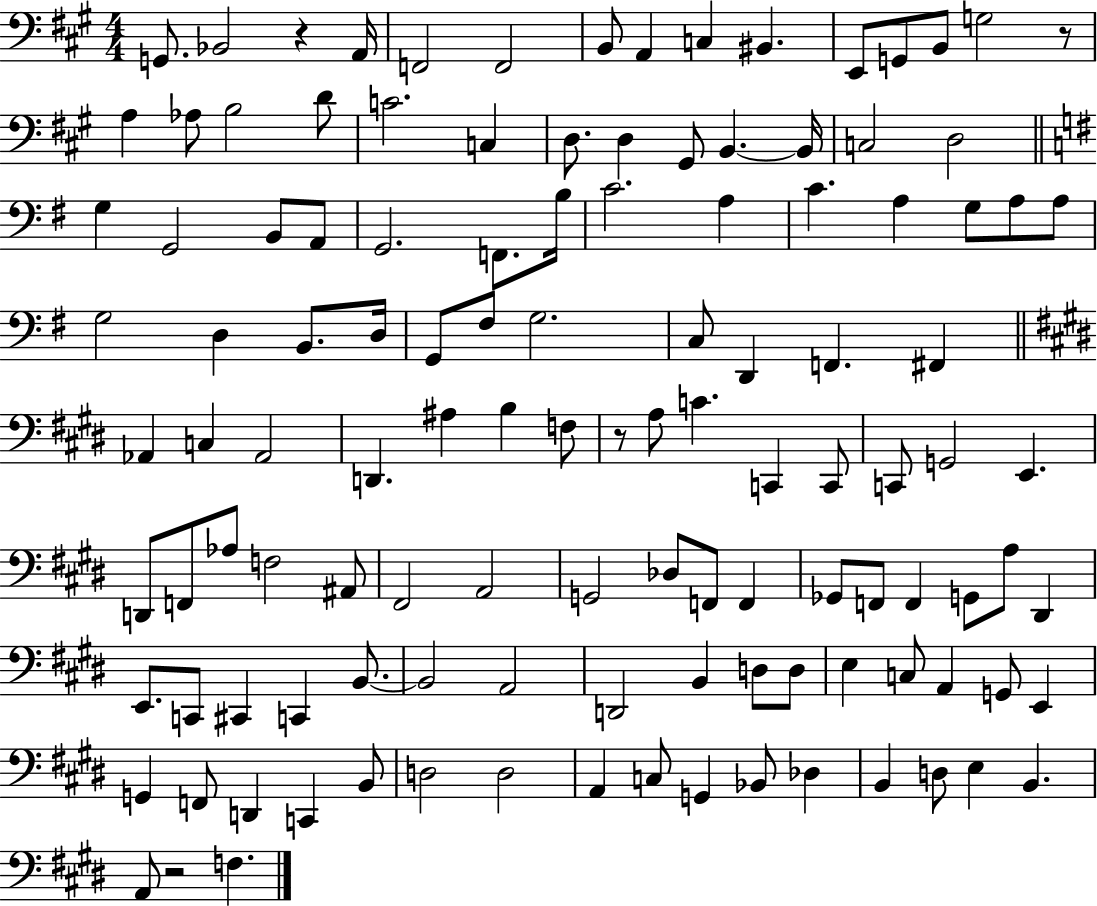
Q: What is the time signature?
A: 4/4